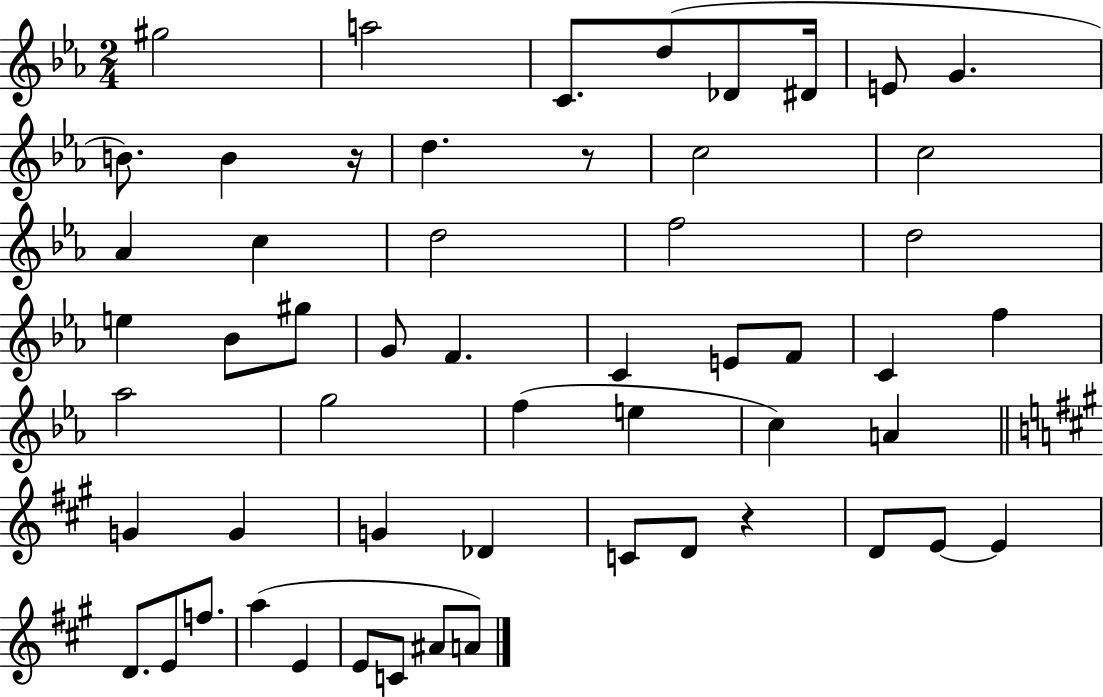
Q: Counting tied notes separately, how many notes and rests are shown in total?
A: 55